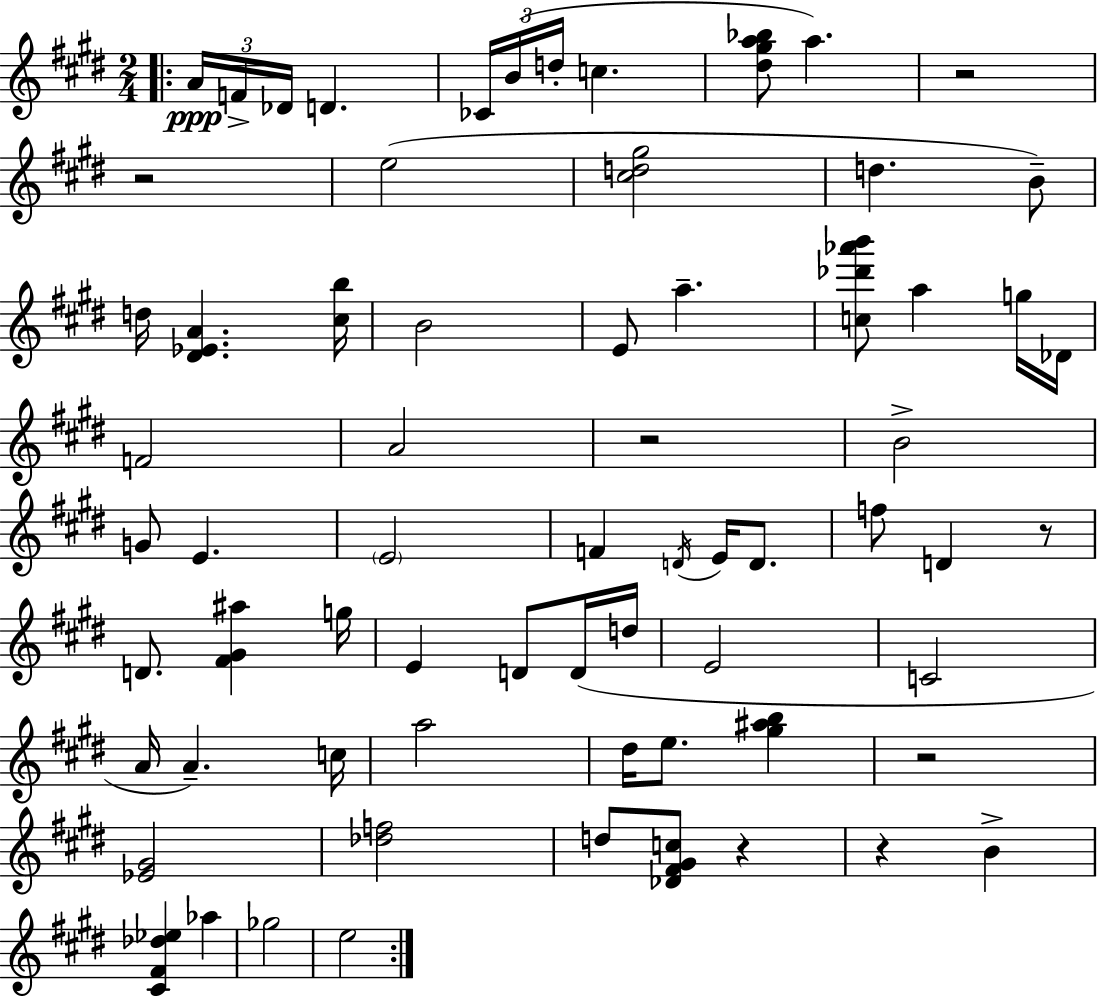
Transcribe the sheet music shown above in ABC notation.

X:1
T:
M:2/4
L:1/8
K:E
|: (3!ppp!A/2 !accent!=F/2 _D/2 =D3 | (3_C/2 (B/2 .=d/2 =c3 | [dga_b] a3) | z4 |
z4 | (e4 | [c=dg]4 | =d3 !tenuto!B) |
=d/2 [^D_EA]3 [cb]/2 | B4 | E !tenuto!a3 | [=c_d'_a'b'] =a2 =g/2 _D/2 |
=F4 | A4 | z4 | !accent!B4 |
=G E3 | E4 | =F2 {/=D/2} E/2 =D3/2 | =f =D2 z |
=D3/2 [FG^a]2 =g/2 | E2 =D (=D/2 =d/2 | E4 | =C4 |
A/2 !tenuto!A3) =c/2 | a4 | d/2 e3/2 [g^ab]2 | z4 |
[_EG]4 | [_d=f]4 | =d [_DFG=c] z2 | z2 !accent!B2 |
[CF_d_e]2 _a2 | _g4 | e4 :|